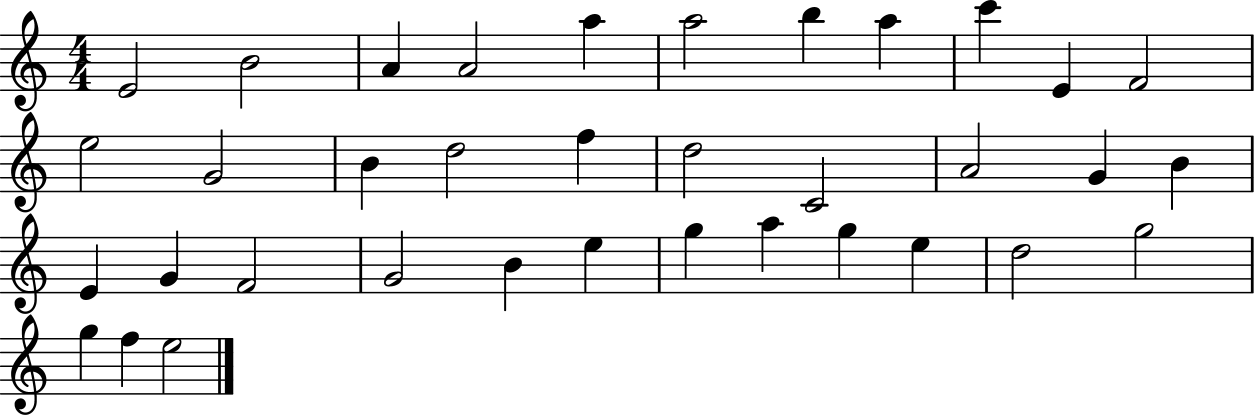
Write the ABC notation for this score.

X:1
T:
M:4/4
L:1/8
K:C
E4 B4 | A2 A4 a2 | a4 b2 a2 | c'2 E2 F4 |
e4 G4 | B2 d4 f2 | d4 C4 | A4 G2 B2 |
E2 G2 F4 | G4 B2 e2 | g2 a2 g2 e2 | d4 g4 |
g2 f2 e4 |]